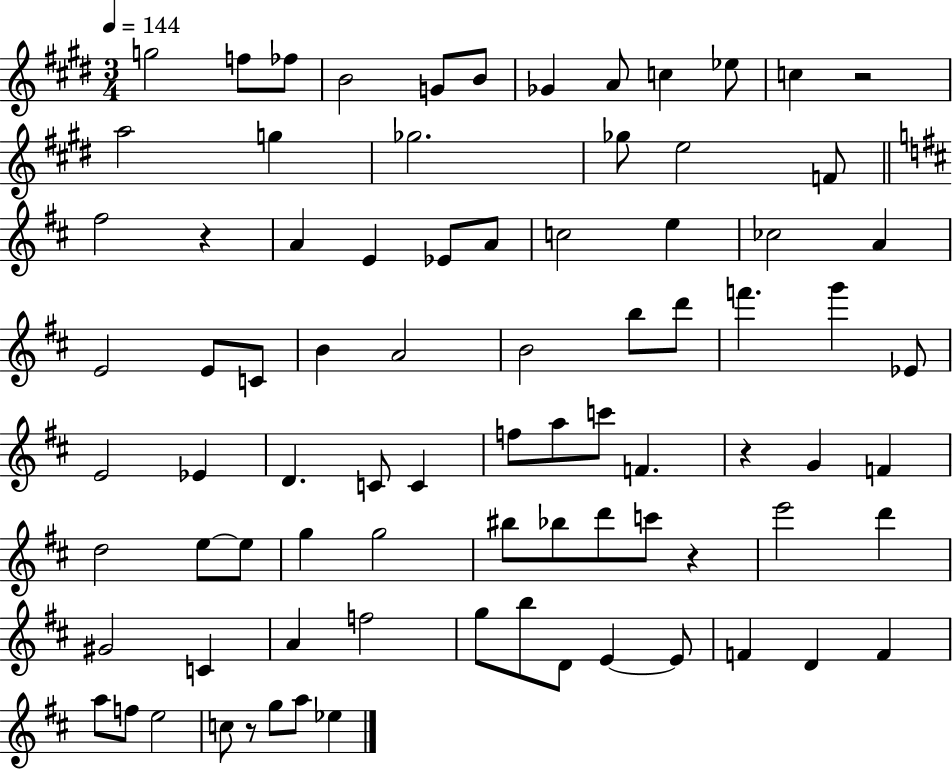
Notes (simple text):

G5/h F5/e Fb5/e B4/h G4/e B4/e Gb4/q A4/e C5/q Eb5/e C5/q R/h A5/h G5/q Gb5/h. Gb5/e E5/h F4/e F#5/h R/q A4/q E4/q Eb4/e A4/e C5/h E5/q Cb5/h A4/q E4/h E4/e C4/e B4/q A4/h B4/h B5/e D6/e F6/q. G6/q Eb4/e E4/h Eb4/q D4/q. C4/e C4/q F5/e A5/e C6/e F4/q. R/q G4/q F4/q D5/h E5/e E5/e G5/q G5/h B#5/e Bb5/e D6/e C6/e R/q E6/h D6/q G#4/h C4/q A4/q F5/h G5/e B5/e D4/e E4/q E4/e F4/q D4/q F4/q A5/e F5/e E5/h C5/e R/e G5/e A5/e Eb5/q